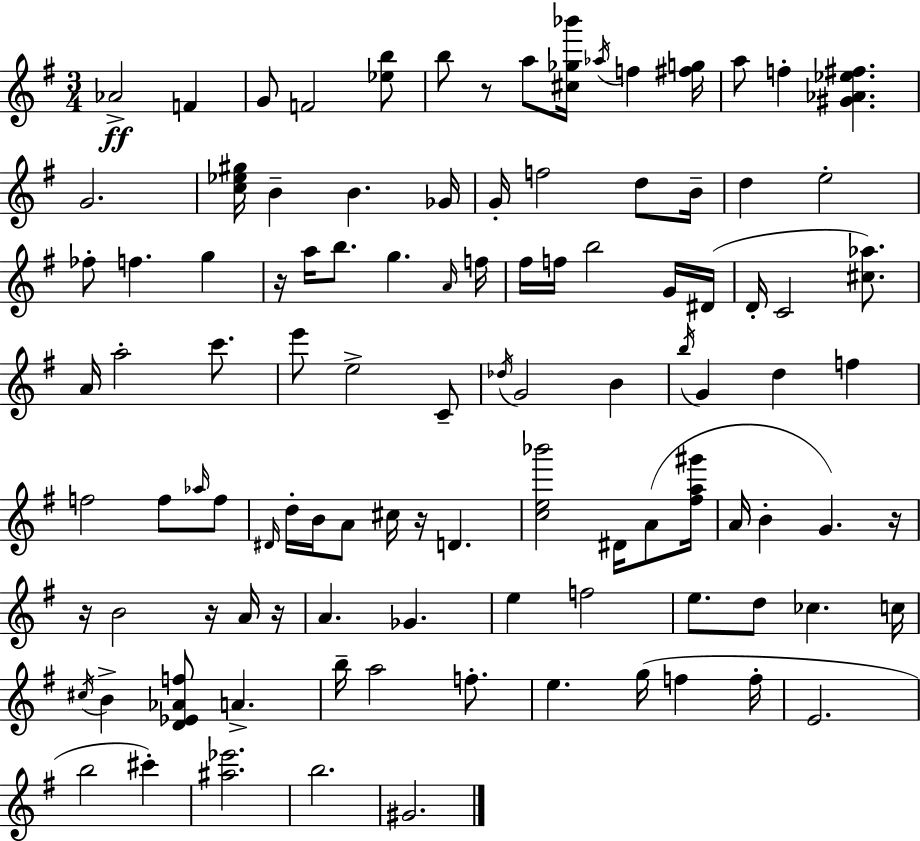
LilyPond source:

{
  \clef treble
  \numericTimeSignature
  \time 3/4
  \key g \major
  aes'2->\ff f'4 | g'8 f'2 <ees'' b''>8 | b''8 r8 a''8 <cis'' ges'' bes'''>16 \acciaccatura { aes''16 } f''4 <fis'' g''>16 | a''8 f''4-. <gis' aes' ees'' fis''>4. | \break g'2. | <c'' ees'' gis''>16 b'4-- b'4. ges'16 | g'16-. f''2 d''8 b'16-- | d''4 e''2-. | \break fes''8-. f''4. g''4 | r16 a''16 b''8. g''4. \grace { a'16 } f''16 | fis''16 f''16 b''2 g'16 dis'16( | d'16-. c'2 <cis'' aes''>8.) | \break a'16 a''2-. c'''8. | e'''8 e''2-> c'8-- | \acciaccatura { des''16 } g'2 b'4 | \acciaccatura { b''16 } g'4 d''4 f''4 | \break f''2 f''8 \grace { aes''16 } f''8 | \grace { dis'16 } d''16-. b'16 a'8 cis''16 r16 d'4. | <c'' e'' bes'''>2 dis'16 a'8( <fis'' a'' gis'''>16 | a'16 b'4-. g'4.) r16 | \break r16 b'2 r16 a'16 r16 | a'4. ges'4. | e''4 f''2 | e''8. d''8 ces''4. c''16 | \break \acciaccatura { cis''16 } b'4-> <d' ees' aes' f''>8 a'4.-> | b''16-- a''2 f''8.-. | e''4. g''16( f''4 f''16-. | e'2. | \break b''2 cis'''4-.) | <ais'' ees'''>2. | b''2. | gis'2. | \break \bar "|."
}